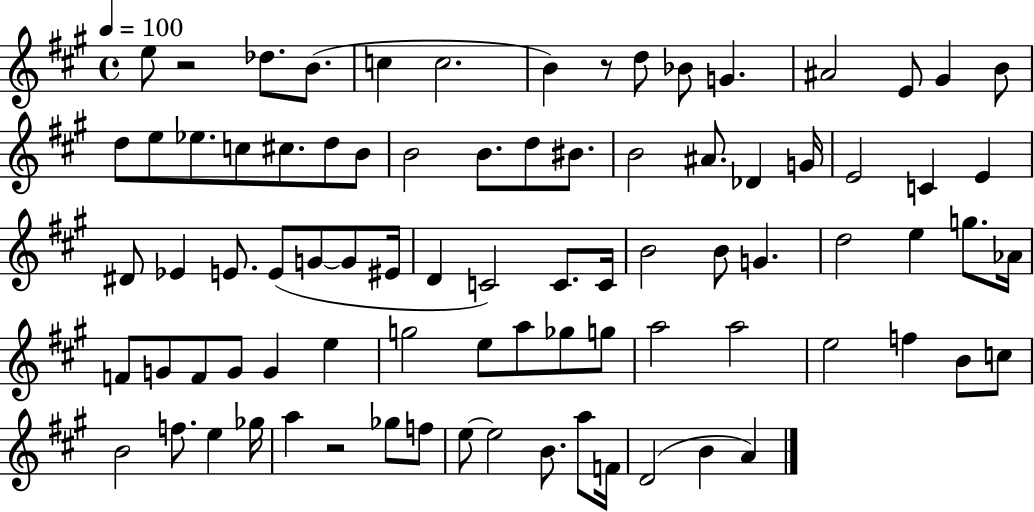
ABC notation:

X:1
T:
M:C
L:1/8
Q:1/4=100
K:A
e z4 _d3/2 (B3/2 | =c2 =c6 | B2) z d _B =G3 | ^A4 E G2 B |
d e _e3/2 =c ^c3/2 d B | B4 B3/2 d ^B3/2 | B4 ^A3/2 _D2 =G/2 | E4 =C2 E2 |
^D _E2 =E3/2 (=E =G- =G ^E/2 | D2 =C4) =C3/2 =C/2 | B4 B =G3 | d4 e2 =g3/2 _A/2 |
=F =G =F =G =G2 e2 | =g4 e a _g =g | a4 a4 | e4 =f2 B =c |
B4 =f3/2 e2 _g/2 | a2 z4 _g =f | e- e4 B3/2 a =F/2 | (D4 B2 A2) |]